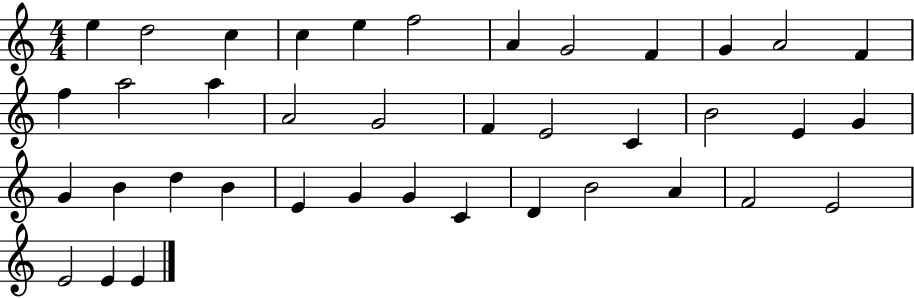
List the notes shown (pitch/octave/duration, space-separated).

E5/q D5/h C5/q C5/q E5/q F5/h A4/q G4/h F4/q G4/q A4/h F4/q F5/q A5/h A5/q A4/h G4/h F4/q E4/h C4/q B4/h E4/q G4/q G4/q B4/q D5/q B4/q E4/q G4/q G4/q C4/q D4/q B4/h A4/q F4/h E4/h E4/h E4/q E4/q